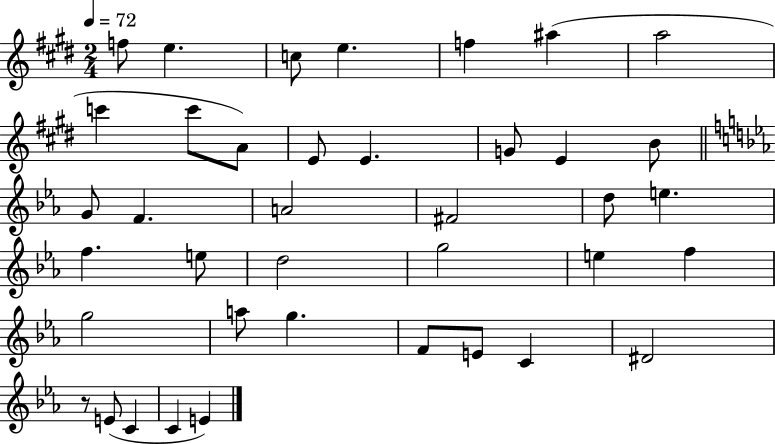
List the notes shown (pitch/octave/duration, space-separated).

F5/e E5/q. C5/e E5/q. F5/q A#5/q A5/h C6/q C6/e A4/e E4/e E4/q. G4/e E4/q B4/e G4/e F4/q. A4/h F#4/h D5/e E5/q. F5/q. E5/e D5/h G5/h E5/q F5/q G5/h A5/e G5/q. F4/e E4/e C4/q D#4/h R/e E4/e C4/q C4/q E4/q